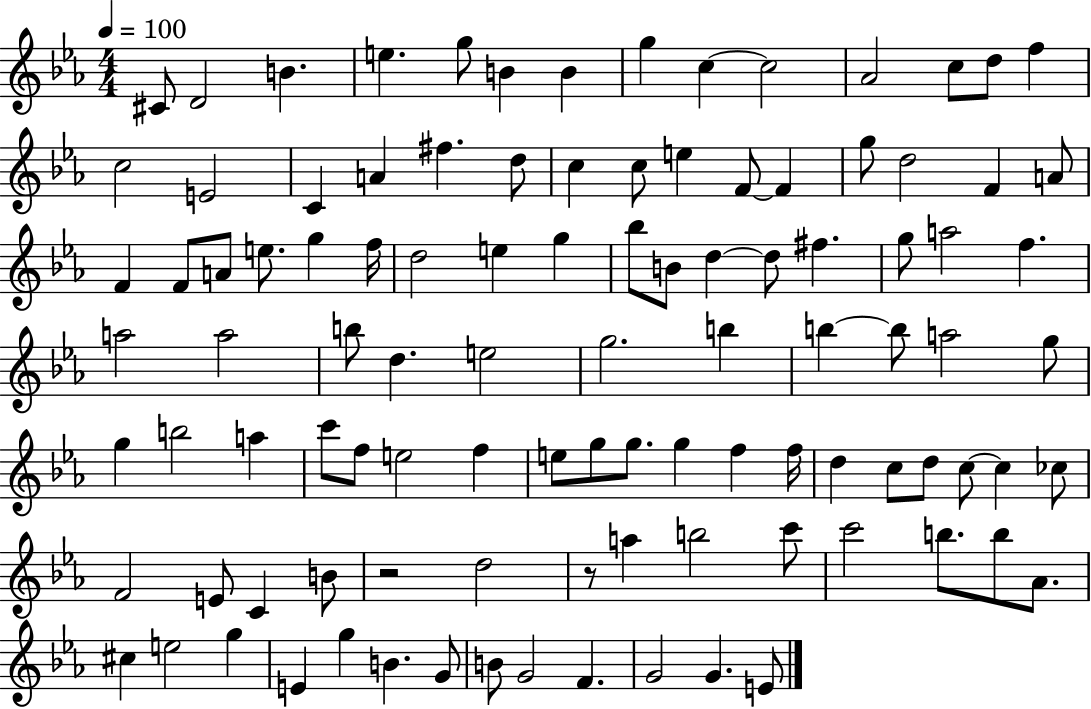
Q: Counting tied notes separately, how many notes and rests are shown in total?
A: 103